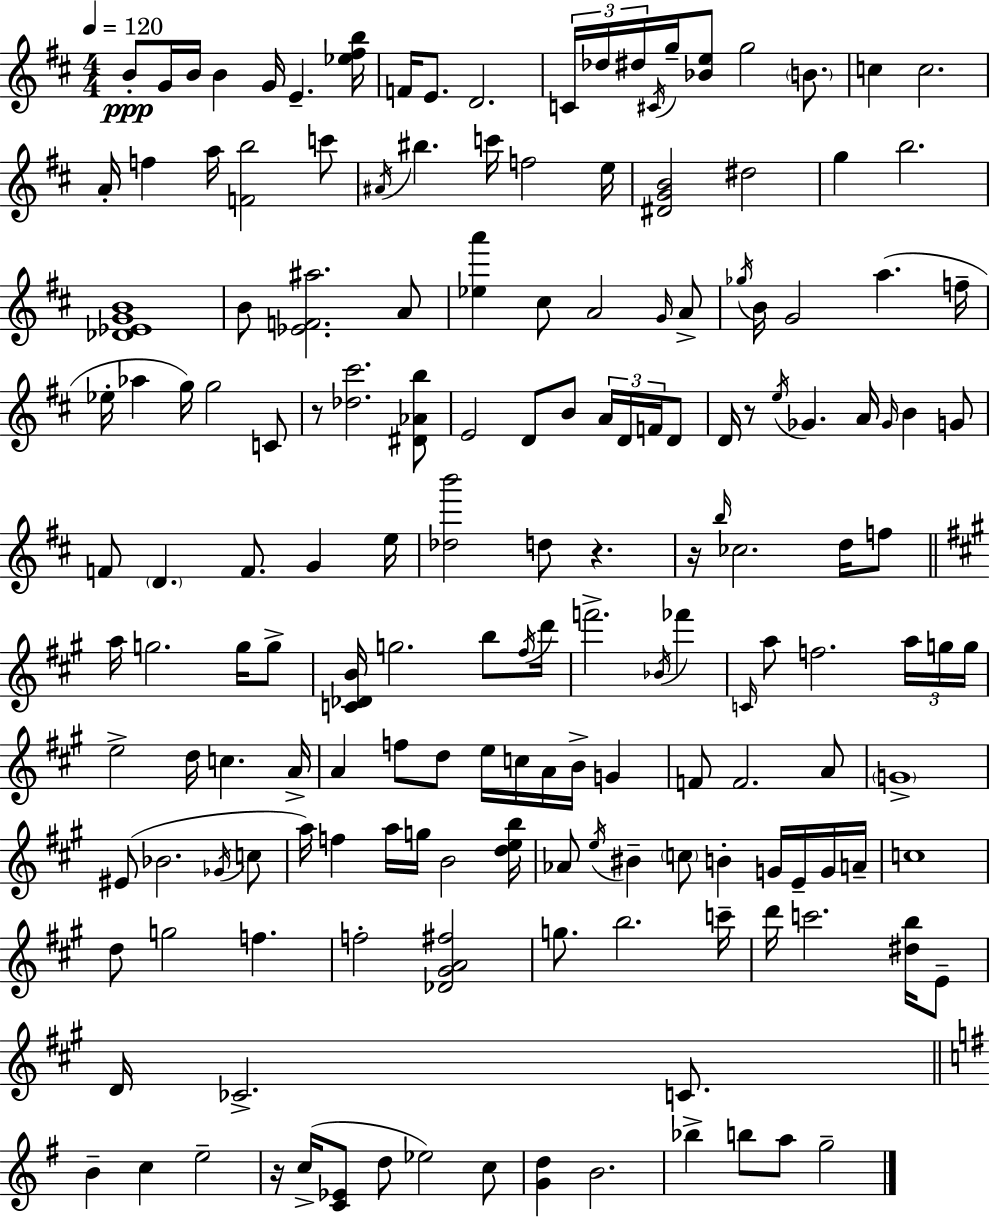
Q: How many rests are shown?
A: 5